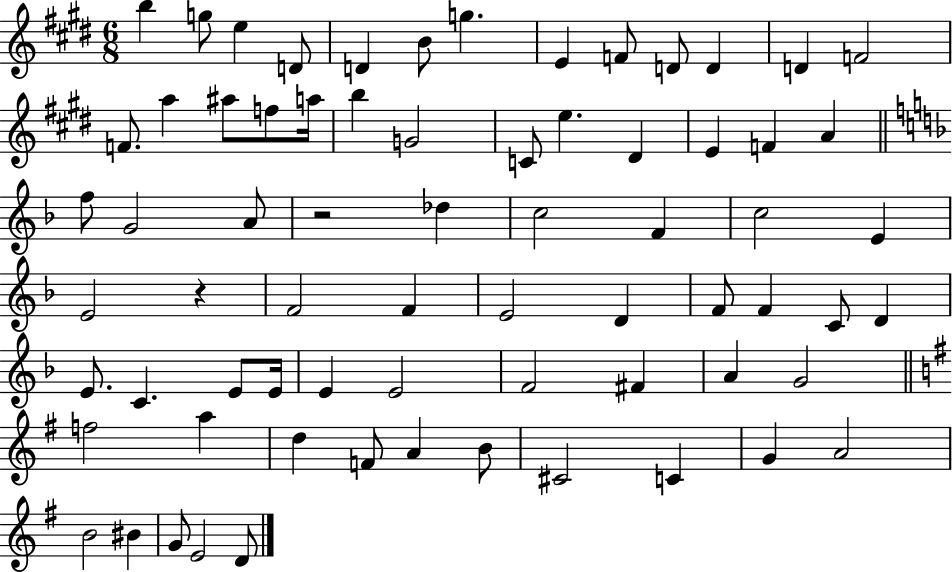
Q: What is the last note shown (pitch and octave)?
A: D4